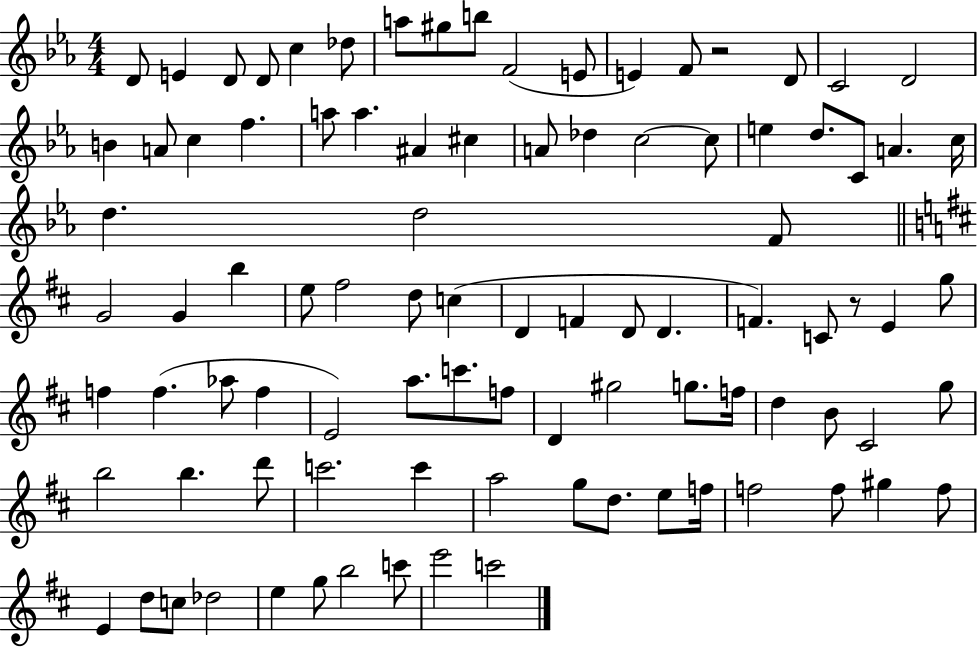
{
  \clef treble
  \numericTimeSignature
  \time 4/4
  \key ees \major
  d'8 e'4 d'8 d'8 c''4 des''8 | a''8 gis''8 b''8 f'2( e'8 | e'4) f'8 r2 d'8 | c'2 d'2 | \break b'4 a'8 c''4 f''4. | a''8 a''4. ais'4 cis''4 | a'8 des''4 c''2~ c''8 | e''4 d''8. c'8 a'4. c''16 | \break d''4. d''2 f'8 | \bar "||" \break \key d \major g'2 g'4 b''4 | e''8 fis''2 d''8 c''4( | d'4 f'4 d'8 d'4. | f'4.) c'8 r8 e'4 g''8 | \break f''4 f''4.( aes''8 f''4 | e'2) a''8. c'''8. f''8 | d'4 gis''2 g''8. f''16 | d''4 b'8 cis'2 g''8 | \break b''2 b''4. d'''8 | c'''2. c'''4 | a''2 g''8 d''8. e''8 f''16 | f''2 f''8 gis''4 f''8 | \break e'4 d''8 c''8 des''2 | e''4 g''8 b''2 c'''8 | e'''2 c'''2 | \bar "|."
}